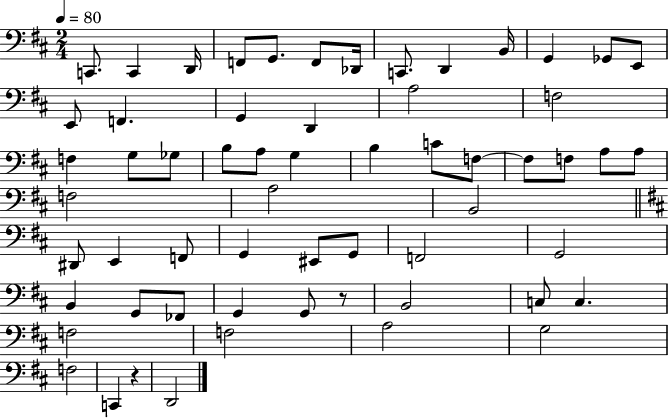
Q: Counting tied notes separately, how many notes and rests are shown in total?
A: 60